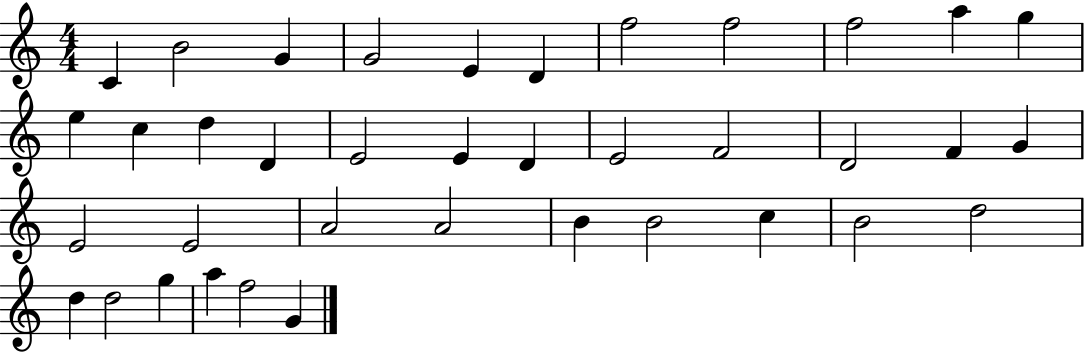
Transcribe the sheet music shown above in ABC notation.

X:1
T:
M:4/4
L:1/8
K:C
C2 B4 G2 | G4 E2 D2 | f4 f4 | f4 a2 g2 |
e2 c2 d2 D2 | E4 E2 D2 | E4 F4 | D4 F2 G2 |
E4 E4 | A4 A4 | B2 B4 c2 | B4 d4 |
d2 d4 g2 | a2 f4 G2 |]